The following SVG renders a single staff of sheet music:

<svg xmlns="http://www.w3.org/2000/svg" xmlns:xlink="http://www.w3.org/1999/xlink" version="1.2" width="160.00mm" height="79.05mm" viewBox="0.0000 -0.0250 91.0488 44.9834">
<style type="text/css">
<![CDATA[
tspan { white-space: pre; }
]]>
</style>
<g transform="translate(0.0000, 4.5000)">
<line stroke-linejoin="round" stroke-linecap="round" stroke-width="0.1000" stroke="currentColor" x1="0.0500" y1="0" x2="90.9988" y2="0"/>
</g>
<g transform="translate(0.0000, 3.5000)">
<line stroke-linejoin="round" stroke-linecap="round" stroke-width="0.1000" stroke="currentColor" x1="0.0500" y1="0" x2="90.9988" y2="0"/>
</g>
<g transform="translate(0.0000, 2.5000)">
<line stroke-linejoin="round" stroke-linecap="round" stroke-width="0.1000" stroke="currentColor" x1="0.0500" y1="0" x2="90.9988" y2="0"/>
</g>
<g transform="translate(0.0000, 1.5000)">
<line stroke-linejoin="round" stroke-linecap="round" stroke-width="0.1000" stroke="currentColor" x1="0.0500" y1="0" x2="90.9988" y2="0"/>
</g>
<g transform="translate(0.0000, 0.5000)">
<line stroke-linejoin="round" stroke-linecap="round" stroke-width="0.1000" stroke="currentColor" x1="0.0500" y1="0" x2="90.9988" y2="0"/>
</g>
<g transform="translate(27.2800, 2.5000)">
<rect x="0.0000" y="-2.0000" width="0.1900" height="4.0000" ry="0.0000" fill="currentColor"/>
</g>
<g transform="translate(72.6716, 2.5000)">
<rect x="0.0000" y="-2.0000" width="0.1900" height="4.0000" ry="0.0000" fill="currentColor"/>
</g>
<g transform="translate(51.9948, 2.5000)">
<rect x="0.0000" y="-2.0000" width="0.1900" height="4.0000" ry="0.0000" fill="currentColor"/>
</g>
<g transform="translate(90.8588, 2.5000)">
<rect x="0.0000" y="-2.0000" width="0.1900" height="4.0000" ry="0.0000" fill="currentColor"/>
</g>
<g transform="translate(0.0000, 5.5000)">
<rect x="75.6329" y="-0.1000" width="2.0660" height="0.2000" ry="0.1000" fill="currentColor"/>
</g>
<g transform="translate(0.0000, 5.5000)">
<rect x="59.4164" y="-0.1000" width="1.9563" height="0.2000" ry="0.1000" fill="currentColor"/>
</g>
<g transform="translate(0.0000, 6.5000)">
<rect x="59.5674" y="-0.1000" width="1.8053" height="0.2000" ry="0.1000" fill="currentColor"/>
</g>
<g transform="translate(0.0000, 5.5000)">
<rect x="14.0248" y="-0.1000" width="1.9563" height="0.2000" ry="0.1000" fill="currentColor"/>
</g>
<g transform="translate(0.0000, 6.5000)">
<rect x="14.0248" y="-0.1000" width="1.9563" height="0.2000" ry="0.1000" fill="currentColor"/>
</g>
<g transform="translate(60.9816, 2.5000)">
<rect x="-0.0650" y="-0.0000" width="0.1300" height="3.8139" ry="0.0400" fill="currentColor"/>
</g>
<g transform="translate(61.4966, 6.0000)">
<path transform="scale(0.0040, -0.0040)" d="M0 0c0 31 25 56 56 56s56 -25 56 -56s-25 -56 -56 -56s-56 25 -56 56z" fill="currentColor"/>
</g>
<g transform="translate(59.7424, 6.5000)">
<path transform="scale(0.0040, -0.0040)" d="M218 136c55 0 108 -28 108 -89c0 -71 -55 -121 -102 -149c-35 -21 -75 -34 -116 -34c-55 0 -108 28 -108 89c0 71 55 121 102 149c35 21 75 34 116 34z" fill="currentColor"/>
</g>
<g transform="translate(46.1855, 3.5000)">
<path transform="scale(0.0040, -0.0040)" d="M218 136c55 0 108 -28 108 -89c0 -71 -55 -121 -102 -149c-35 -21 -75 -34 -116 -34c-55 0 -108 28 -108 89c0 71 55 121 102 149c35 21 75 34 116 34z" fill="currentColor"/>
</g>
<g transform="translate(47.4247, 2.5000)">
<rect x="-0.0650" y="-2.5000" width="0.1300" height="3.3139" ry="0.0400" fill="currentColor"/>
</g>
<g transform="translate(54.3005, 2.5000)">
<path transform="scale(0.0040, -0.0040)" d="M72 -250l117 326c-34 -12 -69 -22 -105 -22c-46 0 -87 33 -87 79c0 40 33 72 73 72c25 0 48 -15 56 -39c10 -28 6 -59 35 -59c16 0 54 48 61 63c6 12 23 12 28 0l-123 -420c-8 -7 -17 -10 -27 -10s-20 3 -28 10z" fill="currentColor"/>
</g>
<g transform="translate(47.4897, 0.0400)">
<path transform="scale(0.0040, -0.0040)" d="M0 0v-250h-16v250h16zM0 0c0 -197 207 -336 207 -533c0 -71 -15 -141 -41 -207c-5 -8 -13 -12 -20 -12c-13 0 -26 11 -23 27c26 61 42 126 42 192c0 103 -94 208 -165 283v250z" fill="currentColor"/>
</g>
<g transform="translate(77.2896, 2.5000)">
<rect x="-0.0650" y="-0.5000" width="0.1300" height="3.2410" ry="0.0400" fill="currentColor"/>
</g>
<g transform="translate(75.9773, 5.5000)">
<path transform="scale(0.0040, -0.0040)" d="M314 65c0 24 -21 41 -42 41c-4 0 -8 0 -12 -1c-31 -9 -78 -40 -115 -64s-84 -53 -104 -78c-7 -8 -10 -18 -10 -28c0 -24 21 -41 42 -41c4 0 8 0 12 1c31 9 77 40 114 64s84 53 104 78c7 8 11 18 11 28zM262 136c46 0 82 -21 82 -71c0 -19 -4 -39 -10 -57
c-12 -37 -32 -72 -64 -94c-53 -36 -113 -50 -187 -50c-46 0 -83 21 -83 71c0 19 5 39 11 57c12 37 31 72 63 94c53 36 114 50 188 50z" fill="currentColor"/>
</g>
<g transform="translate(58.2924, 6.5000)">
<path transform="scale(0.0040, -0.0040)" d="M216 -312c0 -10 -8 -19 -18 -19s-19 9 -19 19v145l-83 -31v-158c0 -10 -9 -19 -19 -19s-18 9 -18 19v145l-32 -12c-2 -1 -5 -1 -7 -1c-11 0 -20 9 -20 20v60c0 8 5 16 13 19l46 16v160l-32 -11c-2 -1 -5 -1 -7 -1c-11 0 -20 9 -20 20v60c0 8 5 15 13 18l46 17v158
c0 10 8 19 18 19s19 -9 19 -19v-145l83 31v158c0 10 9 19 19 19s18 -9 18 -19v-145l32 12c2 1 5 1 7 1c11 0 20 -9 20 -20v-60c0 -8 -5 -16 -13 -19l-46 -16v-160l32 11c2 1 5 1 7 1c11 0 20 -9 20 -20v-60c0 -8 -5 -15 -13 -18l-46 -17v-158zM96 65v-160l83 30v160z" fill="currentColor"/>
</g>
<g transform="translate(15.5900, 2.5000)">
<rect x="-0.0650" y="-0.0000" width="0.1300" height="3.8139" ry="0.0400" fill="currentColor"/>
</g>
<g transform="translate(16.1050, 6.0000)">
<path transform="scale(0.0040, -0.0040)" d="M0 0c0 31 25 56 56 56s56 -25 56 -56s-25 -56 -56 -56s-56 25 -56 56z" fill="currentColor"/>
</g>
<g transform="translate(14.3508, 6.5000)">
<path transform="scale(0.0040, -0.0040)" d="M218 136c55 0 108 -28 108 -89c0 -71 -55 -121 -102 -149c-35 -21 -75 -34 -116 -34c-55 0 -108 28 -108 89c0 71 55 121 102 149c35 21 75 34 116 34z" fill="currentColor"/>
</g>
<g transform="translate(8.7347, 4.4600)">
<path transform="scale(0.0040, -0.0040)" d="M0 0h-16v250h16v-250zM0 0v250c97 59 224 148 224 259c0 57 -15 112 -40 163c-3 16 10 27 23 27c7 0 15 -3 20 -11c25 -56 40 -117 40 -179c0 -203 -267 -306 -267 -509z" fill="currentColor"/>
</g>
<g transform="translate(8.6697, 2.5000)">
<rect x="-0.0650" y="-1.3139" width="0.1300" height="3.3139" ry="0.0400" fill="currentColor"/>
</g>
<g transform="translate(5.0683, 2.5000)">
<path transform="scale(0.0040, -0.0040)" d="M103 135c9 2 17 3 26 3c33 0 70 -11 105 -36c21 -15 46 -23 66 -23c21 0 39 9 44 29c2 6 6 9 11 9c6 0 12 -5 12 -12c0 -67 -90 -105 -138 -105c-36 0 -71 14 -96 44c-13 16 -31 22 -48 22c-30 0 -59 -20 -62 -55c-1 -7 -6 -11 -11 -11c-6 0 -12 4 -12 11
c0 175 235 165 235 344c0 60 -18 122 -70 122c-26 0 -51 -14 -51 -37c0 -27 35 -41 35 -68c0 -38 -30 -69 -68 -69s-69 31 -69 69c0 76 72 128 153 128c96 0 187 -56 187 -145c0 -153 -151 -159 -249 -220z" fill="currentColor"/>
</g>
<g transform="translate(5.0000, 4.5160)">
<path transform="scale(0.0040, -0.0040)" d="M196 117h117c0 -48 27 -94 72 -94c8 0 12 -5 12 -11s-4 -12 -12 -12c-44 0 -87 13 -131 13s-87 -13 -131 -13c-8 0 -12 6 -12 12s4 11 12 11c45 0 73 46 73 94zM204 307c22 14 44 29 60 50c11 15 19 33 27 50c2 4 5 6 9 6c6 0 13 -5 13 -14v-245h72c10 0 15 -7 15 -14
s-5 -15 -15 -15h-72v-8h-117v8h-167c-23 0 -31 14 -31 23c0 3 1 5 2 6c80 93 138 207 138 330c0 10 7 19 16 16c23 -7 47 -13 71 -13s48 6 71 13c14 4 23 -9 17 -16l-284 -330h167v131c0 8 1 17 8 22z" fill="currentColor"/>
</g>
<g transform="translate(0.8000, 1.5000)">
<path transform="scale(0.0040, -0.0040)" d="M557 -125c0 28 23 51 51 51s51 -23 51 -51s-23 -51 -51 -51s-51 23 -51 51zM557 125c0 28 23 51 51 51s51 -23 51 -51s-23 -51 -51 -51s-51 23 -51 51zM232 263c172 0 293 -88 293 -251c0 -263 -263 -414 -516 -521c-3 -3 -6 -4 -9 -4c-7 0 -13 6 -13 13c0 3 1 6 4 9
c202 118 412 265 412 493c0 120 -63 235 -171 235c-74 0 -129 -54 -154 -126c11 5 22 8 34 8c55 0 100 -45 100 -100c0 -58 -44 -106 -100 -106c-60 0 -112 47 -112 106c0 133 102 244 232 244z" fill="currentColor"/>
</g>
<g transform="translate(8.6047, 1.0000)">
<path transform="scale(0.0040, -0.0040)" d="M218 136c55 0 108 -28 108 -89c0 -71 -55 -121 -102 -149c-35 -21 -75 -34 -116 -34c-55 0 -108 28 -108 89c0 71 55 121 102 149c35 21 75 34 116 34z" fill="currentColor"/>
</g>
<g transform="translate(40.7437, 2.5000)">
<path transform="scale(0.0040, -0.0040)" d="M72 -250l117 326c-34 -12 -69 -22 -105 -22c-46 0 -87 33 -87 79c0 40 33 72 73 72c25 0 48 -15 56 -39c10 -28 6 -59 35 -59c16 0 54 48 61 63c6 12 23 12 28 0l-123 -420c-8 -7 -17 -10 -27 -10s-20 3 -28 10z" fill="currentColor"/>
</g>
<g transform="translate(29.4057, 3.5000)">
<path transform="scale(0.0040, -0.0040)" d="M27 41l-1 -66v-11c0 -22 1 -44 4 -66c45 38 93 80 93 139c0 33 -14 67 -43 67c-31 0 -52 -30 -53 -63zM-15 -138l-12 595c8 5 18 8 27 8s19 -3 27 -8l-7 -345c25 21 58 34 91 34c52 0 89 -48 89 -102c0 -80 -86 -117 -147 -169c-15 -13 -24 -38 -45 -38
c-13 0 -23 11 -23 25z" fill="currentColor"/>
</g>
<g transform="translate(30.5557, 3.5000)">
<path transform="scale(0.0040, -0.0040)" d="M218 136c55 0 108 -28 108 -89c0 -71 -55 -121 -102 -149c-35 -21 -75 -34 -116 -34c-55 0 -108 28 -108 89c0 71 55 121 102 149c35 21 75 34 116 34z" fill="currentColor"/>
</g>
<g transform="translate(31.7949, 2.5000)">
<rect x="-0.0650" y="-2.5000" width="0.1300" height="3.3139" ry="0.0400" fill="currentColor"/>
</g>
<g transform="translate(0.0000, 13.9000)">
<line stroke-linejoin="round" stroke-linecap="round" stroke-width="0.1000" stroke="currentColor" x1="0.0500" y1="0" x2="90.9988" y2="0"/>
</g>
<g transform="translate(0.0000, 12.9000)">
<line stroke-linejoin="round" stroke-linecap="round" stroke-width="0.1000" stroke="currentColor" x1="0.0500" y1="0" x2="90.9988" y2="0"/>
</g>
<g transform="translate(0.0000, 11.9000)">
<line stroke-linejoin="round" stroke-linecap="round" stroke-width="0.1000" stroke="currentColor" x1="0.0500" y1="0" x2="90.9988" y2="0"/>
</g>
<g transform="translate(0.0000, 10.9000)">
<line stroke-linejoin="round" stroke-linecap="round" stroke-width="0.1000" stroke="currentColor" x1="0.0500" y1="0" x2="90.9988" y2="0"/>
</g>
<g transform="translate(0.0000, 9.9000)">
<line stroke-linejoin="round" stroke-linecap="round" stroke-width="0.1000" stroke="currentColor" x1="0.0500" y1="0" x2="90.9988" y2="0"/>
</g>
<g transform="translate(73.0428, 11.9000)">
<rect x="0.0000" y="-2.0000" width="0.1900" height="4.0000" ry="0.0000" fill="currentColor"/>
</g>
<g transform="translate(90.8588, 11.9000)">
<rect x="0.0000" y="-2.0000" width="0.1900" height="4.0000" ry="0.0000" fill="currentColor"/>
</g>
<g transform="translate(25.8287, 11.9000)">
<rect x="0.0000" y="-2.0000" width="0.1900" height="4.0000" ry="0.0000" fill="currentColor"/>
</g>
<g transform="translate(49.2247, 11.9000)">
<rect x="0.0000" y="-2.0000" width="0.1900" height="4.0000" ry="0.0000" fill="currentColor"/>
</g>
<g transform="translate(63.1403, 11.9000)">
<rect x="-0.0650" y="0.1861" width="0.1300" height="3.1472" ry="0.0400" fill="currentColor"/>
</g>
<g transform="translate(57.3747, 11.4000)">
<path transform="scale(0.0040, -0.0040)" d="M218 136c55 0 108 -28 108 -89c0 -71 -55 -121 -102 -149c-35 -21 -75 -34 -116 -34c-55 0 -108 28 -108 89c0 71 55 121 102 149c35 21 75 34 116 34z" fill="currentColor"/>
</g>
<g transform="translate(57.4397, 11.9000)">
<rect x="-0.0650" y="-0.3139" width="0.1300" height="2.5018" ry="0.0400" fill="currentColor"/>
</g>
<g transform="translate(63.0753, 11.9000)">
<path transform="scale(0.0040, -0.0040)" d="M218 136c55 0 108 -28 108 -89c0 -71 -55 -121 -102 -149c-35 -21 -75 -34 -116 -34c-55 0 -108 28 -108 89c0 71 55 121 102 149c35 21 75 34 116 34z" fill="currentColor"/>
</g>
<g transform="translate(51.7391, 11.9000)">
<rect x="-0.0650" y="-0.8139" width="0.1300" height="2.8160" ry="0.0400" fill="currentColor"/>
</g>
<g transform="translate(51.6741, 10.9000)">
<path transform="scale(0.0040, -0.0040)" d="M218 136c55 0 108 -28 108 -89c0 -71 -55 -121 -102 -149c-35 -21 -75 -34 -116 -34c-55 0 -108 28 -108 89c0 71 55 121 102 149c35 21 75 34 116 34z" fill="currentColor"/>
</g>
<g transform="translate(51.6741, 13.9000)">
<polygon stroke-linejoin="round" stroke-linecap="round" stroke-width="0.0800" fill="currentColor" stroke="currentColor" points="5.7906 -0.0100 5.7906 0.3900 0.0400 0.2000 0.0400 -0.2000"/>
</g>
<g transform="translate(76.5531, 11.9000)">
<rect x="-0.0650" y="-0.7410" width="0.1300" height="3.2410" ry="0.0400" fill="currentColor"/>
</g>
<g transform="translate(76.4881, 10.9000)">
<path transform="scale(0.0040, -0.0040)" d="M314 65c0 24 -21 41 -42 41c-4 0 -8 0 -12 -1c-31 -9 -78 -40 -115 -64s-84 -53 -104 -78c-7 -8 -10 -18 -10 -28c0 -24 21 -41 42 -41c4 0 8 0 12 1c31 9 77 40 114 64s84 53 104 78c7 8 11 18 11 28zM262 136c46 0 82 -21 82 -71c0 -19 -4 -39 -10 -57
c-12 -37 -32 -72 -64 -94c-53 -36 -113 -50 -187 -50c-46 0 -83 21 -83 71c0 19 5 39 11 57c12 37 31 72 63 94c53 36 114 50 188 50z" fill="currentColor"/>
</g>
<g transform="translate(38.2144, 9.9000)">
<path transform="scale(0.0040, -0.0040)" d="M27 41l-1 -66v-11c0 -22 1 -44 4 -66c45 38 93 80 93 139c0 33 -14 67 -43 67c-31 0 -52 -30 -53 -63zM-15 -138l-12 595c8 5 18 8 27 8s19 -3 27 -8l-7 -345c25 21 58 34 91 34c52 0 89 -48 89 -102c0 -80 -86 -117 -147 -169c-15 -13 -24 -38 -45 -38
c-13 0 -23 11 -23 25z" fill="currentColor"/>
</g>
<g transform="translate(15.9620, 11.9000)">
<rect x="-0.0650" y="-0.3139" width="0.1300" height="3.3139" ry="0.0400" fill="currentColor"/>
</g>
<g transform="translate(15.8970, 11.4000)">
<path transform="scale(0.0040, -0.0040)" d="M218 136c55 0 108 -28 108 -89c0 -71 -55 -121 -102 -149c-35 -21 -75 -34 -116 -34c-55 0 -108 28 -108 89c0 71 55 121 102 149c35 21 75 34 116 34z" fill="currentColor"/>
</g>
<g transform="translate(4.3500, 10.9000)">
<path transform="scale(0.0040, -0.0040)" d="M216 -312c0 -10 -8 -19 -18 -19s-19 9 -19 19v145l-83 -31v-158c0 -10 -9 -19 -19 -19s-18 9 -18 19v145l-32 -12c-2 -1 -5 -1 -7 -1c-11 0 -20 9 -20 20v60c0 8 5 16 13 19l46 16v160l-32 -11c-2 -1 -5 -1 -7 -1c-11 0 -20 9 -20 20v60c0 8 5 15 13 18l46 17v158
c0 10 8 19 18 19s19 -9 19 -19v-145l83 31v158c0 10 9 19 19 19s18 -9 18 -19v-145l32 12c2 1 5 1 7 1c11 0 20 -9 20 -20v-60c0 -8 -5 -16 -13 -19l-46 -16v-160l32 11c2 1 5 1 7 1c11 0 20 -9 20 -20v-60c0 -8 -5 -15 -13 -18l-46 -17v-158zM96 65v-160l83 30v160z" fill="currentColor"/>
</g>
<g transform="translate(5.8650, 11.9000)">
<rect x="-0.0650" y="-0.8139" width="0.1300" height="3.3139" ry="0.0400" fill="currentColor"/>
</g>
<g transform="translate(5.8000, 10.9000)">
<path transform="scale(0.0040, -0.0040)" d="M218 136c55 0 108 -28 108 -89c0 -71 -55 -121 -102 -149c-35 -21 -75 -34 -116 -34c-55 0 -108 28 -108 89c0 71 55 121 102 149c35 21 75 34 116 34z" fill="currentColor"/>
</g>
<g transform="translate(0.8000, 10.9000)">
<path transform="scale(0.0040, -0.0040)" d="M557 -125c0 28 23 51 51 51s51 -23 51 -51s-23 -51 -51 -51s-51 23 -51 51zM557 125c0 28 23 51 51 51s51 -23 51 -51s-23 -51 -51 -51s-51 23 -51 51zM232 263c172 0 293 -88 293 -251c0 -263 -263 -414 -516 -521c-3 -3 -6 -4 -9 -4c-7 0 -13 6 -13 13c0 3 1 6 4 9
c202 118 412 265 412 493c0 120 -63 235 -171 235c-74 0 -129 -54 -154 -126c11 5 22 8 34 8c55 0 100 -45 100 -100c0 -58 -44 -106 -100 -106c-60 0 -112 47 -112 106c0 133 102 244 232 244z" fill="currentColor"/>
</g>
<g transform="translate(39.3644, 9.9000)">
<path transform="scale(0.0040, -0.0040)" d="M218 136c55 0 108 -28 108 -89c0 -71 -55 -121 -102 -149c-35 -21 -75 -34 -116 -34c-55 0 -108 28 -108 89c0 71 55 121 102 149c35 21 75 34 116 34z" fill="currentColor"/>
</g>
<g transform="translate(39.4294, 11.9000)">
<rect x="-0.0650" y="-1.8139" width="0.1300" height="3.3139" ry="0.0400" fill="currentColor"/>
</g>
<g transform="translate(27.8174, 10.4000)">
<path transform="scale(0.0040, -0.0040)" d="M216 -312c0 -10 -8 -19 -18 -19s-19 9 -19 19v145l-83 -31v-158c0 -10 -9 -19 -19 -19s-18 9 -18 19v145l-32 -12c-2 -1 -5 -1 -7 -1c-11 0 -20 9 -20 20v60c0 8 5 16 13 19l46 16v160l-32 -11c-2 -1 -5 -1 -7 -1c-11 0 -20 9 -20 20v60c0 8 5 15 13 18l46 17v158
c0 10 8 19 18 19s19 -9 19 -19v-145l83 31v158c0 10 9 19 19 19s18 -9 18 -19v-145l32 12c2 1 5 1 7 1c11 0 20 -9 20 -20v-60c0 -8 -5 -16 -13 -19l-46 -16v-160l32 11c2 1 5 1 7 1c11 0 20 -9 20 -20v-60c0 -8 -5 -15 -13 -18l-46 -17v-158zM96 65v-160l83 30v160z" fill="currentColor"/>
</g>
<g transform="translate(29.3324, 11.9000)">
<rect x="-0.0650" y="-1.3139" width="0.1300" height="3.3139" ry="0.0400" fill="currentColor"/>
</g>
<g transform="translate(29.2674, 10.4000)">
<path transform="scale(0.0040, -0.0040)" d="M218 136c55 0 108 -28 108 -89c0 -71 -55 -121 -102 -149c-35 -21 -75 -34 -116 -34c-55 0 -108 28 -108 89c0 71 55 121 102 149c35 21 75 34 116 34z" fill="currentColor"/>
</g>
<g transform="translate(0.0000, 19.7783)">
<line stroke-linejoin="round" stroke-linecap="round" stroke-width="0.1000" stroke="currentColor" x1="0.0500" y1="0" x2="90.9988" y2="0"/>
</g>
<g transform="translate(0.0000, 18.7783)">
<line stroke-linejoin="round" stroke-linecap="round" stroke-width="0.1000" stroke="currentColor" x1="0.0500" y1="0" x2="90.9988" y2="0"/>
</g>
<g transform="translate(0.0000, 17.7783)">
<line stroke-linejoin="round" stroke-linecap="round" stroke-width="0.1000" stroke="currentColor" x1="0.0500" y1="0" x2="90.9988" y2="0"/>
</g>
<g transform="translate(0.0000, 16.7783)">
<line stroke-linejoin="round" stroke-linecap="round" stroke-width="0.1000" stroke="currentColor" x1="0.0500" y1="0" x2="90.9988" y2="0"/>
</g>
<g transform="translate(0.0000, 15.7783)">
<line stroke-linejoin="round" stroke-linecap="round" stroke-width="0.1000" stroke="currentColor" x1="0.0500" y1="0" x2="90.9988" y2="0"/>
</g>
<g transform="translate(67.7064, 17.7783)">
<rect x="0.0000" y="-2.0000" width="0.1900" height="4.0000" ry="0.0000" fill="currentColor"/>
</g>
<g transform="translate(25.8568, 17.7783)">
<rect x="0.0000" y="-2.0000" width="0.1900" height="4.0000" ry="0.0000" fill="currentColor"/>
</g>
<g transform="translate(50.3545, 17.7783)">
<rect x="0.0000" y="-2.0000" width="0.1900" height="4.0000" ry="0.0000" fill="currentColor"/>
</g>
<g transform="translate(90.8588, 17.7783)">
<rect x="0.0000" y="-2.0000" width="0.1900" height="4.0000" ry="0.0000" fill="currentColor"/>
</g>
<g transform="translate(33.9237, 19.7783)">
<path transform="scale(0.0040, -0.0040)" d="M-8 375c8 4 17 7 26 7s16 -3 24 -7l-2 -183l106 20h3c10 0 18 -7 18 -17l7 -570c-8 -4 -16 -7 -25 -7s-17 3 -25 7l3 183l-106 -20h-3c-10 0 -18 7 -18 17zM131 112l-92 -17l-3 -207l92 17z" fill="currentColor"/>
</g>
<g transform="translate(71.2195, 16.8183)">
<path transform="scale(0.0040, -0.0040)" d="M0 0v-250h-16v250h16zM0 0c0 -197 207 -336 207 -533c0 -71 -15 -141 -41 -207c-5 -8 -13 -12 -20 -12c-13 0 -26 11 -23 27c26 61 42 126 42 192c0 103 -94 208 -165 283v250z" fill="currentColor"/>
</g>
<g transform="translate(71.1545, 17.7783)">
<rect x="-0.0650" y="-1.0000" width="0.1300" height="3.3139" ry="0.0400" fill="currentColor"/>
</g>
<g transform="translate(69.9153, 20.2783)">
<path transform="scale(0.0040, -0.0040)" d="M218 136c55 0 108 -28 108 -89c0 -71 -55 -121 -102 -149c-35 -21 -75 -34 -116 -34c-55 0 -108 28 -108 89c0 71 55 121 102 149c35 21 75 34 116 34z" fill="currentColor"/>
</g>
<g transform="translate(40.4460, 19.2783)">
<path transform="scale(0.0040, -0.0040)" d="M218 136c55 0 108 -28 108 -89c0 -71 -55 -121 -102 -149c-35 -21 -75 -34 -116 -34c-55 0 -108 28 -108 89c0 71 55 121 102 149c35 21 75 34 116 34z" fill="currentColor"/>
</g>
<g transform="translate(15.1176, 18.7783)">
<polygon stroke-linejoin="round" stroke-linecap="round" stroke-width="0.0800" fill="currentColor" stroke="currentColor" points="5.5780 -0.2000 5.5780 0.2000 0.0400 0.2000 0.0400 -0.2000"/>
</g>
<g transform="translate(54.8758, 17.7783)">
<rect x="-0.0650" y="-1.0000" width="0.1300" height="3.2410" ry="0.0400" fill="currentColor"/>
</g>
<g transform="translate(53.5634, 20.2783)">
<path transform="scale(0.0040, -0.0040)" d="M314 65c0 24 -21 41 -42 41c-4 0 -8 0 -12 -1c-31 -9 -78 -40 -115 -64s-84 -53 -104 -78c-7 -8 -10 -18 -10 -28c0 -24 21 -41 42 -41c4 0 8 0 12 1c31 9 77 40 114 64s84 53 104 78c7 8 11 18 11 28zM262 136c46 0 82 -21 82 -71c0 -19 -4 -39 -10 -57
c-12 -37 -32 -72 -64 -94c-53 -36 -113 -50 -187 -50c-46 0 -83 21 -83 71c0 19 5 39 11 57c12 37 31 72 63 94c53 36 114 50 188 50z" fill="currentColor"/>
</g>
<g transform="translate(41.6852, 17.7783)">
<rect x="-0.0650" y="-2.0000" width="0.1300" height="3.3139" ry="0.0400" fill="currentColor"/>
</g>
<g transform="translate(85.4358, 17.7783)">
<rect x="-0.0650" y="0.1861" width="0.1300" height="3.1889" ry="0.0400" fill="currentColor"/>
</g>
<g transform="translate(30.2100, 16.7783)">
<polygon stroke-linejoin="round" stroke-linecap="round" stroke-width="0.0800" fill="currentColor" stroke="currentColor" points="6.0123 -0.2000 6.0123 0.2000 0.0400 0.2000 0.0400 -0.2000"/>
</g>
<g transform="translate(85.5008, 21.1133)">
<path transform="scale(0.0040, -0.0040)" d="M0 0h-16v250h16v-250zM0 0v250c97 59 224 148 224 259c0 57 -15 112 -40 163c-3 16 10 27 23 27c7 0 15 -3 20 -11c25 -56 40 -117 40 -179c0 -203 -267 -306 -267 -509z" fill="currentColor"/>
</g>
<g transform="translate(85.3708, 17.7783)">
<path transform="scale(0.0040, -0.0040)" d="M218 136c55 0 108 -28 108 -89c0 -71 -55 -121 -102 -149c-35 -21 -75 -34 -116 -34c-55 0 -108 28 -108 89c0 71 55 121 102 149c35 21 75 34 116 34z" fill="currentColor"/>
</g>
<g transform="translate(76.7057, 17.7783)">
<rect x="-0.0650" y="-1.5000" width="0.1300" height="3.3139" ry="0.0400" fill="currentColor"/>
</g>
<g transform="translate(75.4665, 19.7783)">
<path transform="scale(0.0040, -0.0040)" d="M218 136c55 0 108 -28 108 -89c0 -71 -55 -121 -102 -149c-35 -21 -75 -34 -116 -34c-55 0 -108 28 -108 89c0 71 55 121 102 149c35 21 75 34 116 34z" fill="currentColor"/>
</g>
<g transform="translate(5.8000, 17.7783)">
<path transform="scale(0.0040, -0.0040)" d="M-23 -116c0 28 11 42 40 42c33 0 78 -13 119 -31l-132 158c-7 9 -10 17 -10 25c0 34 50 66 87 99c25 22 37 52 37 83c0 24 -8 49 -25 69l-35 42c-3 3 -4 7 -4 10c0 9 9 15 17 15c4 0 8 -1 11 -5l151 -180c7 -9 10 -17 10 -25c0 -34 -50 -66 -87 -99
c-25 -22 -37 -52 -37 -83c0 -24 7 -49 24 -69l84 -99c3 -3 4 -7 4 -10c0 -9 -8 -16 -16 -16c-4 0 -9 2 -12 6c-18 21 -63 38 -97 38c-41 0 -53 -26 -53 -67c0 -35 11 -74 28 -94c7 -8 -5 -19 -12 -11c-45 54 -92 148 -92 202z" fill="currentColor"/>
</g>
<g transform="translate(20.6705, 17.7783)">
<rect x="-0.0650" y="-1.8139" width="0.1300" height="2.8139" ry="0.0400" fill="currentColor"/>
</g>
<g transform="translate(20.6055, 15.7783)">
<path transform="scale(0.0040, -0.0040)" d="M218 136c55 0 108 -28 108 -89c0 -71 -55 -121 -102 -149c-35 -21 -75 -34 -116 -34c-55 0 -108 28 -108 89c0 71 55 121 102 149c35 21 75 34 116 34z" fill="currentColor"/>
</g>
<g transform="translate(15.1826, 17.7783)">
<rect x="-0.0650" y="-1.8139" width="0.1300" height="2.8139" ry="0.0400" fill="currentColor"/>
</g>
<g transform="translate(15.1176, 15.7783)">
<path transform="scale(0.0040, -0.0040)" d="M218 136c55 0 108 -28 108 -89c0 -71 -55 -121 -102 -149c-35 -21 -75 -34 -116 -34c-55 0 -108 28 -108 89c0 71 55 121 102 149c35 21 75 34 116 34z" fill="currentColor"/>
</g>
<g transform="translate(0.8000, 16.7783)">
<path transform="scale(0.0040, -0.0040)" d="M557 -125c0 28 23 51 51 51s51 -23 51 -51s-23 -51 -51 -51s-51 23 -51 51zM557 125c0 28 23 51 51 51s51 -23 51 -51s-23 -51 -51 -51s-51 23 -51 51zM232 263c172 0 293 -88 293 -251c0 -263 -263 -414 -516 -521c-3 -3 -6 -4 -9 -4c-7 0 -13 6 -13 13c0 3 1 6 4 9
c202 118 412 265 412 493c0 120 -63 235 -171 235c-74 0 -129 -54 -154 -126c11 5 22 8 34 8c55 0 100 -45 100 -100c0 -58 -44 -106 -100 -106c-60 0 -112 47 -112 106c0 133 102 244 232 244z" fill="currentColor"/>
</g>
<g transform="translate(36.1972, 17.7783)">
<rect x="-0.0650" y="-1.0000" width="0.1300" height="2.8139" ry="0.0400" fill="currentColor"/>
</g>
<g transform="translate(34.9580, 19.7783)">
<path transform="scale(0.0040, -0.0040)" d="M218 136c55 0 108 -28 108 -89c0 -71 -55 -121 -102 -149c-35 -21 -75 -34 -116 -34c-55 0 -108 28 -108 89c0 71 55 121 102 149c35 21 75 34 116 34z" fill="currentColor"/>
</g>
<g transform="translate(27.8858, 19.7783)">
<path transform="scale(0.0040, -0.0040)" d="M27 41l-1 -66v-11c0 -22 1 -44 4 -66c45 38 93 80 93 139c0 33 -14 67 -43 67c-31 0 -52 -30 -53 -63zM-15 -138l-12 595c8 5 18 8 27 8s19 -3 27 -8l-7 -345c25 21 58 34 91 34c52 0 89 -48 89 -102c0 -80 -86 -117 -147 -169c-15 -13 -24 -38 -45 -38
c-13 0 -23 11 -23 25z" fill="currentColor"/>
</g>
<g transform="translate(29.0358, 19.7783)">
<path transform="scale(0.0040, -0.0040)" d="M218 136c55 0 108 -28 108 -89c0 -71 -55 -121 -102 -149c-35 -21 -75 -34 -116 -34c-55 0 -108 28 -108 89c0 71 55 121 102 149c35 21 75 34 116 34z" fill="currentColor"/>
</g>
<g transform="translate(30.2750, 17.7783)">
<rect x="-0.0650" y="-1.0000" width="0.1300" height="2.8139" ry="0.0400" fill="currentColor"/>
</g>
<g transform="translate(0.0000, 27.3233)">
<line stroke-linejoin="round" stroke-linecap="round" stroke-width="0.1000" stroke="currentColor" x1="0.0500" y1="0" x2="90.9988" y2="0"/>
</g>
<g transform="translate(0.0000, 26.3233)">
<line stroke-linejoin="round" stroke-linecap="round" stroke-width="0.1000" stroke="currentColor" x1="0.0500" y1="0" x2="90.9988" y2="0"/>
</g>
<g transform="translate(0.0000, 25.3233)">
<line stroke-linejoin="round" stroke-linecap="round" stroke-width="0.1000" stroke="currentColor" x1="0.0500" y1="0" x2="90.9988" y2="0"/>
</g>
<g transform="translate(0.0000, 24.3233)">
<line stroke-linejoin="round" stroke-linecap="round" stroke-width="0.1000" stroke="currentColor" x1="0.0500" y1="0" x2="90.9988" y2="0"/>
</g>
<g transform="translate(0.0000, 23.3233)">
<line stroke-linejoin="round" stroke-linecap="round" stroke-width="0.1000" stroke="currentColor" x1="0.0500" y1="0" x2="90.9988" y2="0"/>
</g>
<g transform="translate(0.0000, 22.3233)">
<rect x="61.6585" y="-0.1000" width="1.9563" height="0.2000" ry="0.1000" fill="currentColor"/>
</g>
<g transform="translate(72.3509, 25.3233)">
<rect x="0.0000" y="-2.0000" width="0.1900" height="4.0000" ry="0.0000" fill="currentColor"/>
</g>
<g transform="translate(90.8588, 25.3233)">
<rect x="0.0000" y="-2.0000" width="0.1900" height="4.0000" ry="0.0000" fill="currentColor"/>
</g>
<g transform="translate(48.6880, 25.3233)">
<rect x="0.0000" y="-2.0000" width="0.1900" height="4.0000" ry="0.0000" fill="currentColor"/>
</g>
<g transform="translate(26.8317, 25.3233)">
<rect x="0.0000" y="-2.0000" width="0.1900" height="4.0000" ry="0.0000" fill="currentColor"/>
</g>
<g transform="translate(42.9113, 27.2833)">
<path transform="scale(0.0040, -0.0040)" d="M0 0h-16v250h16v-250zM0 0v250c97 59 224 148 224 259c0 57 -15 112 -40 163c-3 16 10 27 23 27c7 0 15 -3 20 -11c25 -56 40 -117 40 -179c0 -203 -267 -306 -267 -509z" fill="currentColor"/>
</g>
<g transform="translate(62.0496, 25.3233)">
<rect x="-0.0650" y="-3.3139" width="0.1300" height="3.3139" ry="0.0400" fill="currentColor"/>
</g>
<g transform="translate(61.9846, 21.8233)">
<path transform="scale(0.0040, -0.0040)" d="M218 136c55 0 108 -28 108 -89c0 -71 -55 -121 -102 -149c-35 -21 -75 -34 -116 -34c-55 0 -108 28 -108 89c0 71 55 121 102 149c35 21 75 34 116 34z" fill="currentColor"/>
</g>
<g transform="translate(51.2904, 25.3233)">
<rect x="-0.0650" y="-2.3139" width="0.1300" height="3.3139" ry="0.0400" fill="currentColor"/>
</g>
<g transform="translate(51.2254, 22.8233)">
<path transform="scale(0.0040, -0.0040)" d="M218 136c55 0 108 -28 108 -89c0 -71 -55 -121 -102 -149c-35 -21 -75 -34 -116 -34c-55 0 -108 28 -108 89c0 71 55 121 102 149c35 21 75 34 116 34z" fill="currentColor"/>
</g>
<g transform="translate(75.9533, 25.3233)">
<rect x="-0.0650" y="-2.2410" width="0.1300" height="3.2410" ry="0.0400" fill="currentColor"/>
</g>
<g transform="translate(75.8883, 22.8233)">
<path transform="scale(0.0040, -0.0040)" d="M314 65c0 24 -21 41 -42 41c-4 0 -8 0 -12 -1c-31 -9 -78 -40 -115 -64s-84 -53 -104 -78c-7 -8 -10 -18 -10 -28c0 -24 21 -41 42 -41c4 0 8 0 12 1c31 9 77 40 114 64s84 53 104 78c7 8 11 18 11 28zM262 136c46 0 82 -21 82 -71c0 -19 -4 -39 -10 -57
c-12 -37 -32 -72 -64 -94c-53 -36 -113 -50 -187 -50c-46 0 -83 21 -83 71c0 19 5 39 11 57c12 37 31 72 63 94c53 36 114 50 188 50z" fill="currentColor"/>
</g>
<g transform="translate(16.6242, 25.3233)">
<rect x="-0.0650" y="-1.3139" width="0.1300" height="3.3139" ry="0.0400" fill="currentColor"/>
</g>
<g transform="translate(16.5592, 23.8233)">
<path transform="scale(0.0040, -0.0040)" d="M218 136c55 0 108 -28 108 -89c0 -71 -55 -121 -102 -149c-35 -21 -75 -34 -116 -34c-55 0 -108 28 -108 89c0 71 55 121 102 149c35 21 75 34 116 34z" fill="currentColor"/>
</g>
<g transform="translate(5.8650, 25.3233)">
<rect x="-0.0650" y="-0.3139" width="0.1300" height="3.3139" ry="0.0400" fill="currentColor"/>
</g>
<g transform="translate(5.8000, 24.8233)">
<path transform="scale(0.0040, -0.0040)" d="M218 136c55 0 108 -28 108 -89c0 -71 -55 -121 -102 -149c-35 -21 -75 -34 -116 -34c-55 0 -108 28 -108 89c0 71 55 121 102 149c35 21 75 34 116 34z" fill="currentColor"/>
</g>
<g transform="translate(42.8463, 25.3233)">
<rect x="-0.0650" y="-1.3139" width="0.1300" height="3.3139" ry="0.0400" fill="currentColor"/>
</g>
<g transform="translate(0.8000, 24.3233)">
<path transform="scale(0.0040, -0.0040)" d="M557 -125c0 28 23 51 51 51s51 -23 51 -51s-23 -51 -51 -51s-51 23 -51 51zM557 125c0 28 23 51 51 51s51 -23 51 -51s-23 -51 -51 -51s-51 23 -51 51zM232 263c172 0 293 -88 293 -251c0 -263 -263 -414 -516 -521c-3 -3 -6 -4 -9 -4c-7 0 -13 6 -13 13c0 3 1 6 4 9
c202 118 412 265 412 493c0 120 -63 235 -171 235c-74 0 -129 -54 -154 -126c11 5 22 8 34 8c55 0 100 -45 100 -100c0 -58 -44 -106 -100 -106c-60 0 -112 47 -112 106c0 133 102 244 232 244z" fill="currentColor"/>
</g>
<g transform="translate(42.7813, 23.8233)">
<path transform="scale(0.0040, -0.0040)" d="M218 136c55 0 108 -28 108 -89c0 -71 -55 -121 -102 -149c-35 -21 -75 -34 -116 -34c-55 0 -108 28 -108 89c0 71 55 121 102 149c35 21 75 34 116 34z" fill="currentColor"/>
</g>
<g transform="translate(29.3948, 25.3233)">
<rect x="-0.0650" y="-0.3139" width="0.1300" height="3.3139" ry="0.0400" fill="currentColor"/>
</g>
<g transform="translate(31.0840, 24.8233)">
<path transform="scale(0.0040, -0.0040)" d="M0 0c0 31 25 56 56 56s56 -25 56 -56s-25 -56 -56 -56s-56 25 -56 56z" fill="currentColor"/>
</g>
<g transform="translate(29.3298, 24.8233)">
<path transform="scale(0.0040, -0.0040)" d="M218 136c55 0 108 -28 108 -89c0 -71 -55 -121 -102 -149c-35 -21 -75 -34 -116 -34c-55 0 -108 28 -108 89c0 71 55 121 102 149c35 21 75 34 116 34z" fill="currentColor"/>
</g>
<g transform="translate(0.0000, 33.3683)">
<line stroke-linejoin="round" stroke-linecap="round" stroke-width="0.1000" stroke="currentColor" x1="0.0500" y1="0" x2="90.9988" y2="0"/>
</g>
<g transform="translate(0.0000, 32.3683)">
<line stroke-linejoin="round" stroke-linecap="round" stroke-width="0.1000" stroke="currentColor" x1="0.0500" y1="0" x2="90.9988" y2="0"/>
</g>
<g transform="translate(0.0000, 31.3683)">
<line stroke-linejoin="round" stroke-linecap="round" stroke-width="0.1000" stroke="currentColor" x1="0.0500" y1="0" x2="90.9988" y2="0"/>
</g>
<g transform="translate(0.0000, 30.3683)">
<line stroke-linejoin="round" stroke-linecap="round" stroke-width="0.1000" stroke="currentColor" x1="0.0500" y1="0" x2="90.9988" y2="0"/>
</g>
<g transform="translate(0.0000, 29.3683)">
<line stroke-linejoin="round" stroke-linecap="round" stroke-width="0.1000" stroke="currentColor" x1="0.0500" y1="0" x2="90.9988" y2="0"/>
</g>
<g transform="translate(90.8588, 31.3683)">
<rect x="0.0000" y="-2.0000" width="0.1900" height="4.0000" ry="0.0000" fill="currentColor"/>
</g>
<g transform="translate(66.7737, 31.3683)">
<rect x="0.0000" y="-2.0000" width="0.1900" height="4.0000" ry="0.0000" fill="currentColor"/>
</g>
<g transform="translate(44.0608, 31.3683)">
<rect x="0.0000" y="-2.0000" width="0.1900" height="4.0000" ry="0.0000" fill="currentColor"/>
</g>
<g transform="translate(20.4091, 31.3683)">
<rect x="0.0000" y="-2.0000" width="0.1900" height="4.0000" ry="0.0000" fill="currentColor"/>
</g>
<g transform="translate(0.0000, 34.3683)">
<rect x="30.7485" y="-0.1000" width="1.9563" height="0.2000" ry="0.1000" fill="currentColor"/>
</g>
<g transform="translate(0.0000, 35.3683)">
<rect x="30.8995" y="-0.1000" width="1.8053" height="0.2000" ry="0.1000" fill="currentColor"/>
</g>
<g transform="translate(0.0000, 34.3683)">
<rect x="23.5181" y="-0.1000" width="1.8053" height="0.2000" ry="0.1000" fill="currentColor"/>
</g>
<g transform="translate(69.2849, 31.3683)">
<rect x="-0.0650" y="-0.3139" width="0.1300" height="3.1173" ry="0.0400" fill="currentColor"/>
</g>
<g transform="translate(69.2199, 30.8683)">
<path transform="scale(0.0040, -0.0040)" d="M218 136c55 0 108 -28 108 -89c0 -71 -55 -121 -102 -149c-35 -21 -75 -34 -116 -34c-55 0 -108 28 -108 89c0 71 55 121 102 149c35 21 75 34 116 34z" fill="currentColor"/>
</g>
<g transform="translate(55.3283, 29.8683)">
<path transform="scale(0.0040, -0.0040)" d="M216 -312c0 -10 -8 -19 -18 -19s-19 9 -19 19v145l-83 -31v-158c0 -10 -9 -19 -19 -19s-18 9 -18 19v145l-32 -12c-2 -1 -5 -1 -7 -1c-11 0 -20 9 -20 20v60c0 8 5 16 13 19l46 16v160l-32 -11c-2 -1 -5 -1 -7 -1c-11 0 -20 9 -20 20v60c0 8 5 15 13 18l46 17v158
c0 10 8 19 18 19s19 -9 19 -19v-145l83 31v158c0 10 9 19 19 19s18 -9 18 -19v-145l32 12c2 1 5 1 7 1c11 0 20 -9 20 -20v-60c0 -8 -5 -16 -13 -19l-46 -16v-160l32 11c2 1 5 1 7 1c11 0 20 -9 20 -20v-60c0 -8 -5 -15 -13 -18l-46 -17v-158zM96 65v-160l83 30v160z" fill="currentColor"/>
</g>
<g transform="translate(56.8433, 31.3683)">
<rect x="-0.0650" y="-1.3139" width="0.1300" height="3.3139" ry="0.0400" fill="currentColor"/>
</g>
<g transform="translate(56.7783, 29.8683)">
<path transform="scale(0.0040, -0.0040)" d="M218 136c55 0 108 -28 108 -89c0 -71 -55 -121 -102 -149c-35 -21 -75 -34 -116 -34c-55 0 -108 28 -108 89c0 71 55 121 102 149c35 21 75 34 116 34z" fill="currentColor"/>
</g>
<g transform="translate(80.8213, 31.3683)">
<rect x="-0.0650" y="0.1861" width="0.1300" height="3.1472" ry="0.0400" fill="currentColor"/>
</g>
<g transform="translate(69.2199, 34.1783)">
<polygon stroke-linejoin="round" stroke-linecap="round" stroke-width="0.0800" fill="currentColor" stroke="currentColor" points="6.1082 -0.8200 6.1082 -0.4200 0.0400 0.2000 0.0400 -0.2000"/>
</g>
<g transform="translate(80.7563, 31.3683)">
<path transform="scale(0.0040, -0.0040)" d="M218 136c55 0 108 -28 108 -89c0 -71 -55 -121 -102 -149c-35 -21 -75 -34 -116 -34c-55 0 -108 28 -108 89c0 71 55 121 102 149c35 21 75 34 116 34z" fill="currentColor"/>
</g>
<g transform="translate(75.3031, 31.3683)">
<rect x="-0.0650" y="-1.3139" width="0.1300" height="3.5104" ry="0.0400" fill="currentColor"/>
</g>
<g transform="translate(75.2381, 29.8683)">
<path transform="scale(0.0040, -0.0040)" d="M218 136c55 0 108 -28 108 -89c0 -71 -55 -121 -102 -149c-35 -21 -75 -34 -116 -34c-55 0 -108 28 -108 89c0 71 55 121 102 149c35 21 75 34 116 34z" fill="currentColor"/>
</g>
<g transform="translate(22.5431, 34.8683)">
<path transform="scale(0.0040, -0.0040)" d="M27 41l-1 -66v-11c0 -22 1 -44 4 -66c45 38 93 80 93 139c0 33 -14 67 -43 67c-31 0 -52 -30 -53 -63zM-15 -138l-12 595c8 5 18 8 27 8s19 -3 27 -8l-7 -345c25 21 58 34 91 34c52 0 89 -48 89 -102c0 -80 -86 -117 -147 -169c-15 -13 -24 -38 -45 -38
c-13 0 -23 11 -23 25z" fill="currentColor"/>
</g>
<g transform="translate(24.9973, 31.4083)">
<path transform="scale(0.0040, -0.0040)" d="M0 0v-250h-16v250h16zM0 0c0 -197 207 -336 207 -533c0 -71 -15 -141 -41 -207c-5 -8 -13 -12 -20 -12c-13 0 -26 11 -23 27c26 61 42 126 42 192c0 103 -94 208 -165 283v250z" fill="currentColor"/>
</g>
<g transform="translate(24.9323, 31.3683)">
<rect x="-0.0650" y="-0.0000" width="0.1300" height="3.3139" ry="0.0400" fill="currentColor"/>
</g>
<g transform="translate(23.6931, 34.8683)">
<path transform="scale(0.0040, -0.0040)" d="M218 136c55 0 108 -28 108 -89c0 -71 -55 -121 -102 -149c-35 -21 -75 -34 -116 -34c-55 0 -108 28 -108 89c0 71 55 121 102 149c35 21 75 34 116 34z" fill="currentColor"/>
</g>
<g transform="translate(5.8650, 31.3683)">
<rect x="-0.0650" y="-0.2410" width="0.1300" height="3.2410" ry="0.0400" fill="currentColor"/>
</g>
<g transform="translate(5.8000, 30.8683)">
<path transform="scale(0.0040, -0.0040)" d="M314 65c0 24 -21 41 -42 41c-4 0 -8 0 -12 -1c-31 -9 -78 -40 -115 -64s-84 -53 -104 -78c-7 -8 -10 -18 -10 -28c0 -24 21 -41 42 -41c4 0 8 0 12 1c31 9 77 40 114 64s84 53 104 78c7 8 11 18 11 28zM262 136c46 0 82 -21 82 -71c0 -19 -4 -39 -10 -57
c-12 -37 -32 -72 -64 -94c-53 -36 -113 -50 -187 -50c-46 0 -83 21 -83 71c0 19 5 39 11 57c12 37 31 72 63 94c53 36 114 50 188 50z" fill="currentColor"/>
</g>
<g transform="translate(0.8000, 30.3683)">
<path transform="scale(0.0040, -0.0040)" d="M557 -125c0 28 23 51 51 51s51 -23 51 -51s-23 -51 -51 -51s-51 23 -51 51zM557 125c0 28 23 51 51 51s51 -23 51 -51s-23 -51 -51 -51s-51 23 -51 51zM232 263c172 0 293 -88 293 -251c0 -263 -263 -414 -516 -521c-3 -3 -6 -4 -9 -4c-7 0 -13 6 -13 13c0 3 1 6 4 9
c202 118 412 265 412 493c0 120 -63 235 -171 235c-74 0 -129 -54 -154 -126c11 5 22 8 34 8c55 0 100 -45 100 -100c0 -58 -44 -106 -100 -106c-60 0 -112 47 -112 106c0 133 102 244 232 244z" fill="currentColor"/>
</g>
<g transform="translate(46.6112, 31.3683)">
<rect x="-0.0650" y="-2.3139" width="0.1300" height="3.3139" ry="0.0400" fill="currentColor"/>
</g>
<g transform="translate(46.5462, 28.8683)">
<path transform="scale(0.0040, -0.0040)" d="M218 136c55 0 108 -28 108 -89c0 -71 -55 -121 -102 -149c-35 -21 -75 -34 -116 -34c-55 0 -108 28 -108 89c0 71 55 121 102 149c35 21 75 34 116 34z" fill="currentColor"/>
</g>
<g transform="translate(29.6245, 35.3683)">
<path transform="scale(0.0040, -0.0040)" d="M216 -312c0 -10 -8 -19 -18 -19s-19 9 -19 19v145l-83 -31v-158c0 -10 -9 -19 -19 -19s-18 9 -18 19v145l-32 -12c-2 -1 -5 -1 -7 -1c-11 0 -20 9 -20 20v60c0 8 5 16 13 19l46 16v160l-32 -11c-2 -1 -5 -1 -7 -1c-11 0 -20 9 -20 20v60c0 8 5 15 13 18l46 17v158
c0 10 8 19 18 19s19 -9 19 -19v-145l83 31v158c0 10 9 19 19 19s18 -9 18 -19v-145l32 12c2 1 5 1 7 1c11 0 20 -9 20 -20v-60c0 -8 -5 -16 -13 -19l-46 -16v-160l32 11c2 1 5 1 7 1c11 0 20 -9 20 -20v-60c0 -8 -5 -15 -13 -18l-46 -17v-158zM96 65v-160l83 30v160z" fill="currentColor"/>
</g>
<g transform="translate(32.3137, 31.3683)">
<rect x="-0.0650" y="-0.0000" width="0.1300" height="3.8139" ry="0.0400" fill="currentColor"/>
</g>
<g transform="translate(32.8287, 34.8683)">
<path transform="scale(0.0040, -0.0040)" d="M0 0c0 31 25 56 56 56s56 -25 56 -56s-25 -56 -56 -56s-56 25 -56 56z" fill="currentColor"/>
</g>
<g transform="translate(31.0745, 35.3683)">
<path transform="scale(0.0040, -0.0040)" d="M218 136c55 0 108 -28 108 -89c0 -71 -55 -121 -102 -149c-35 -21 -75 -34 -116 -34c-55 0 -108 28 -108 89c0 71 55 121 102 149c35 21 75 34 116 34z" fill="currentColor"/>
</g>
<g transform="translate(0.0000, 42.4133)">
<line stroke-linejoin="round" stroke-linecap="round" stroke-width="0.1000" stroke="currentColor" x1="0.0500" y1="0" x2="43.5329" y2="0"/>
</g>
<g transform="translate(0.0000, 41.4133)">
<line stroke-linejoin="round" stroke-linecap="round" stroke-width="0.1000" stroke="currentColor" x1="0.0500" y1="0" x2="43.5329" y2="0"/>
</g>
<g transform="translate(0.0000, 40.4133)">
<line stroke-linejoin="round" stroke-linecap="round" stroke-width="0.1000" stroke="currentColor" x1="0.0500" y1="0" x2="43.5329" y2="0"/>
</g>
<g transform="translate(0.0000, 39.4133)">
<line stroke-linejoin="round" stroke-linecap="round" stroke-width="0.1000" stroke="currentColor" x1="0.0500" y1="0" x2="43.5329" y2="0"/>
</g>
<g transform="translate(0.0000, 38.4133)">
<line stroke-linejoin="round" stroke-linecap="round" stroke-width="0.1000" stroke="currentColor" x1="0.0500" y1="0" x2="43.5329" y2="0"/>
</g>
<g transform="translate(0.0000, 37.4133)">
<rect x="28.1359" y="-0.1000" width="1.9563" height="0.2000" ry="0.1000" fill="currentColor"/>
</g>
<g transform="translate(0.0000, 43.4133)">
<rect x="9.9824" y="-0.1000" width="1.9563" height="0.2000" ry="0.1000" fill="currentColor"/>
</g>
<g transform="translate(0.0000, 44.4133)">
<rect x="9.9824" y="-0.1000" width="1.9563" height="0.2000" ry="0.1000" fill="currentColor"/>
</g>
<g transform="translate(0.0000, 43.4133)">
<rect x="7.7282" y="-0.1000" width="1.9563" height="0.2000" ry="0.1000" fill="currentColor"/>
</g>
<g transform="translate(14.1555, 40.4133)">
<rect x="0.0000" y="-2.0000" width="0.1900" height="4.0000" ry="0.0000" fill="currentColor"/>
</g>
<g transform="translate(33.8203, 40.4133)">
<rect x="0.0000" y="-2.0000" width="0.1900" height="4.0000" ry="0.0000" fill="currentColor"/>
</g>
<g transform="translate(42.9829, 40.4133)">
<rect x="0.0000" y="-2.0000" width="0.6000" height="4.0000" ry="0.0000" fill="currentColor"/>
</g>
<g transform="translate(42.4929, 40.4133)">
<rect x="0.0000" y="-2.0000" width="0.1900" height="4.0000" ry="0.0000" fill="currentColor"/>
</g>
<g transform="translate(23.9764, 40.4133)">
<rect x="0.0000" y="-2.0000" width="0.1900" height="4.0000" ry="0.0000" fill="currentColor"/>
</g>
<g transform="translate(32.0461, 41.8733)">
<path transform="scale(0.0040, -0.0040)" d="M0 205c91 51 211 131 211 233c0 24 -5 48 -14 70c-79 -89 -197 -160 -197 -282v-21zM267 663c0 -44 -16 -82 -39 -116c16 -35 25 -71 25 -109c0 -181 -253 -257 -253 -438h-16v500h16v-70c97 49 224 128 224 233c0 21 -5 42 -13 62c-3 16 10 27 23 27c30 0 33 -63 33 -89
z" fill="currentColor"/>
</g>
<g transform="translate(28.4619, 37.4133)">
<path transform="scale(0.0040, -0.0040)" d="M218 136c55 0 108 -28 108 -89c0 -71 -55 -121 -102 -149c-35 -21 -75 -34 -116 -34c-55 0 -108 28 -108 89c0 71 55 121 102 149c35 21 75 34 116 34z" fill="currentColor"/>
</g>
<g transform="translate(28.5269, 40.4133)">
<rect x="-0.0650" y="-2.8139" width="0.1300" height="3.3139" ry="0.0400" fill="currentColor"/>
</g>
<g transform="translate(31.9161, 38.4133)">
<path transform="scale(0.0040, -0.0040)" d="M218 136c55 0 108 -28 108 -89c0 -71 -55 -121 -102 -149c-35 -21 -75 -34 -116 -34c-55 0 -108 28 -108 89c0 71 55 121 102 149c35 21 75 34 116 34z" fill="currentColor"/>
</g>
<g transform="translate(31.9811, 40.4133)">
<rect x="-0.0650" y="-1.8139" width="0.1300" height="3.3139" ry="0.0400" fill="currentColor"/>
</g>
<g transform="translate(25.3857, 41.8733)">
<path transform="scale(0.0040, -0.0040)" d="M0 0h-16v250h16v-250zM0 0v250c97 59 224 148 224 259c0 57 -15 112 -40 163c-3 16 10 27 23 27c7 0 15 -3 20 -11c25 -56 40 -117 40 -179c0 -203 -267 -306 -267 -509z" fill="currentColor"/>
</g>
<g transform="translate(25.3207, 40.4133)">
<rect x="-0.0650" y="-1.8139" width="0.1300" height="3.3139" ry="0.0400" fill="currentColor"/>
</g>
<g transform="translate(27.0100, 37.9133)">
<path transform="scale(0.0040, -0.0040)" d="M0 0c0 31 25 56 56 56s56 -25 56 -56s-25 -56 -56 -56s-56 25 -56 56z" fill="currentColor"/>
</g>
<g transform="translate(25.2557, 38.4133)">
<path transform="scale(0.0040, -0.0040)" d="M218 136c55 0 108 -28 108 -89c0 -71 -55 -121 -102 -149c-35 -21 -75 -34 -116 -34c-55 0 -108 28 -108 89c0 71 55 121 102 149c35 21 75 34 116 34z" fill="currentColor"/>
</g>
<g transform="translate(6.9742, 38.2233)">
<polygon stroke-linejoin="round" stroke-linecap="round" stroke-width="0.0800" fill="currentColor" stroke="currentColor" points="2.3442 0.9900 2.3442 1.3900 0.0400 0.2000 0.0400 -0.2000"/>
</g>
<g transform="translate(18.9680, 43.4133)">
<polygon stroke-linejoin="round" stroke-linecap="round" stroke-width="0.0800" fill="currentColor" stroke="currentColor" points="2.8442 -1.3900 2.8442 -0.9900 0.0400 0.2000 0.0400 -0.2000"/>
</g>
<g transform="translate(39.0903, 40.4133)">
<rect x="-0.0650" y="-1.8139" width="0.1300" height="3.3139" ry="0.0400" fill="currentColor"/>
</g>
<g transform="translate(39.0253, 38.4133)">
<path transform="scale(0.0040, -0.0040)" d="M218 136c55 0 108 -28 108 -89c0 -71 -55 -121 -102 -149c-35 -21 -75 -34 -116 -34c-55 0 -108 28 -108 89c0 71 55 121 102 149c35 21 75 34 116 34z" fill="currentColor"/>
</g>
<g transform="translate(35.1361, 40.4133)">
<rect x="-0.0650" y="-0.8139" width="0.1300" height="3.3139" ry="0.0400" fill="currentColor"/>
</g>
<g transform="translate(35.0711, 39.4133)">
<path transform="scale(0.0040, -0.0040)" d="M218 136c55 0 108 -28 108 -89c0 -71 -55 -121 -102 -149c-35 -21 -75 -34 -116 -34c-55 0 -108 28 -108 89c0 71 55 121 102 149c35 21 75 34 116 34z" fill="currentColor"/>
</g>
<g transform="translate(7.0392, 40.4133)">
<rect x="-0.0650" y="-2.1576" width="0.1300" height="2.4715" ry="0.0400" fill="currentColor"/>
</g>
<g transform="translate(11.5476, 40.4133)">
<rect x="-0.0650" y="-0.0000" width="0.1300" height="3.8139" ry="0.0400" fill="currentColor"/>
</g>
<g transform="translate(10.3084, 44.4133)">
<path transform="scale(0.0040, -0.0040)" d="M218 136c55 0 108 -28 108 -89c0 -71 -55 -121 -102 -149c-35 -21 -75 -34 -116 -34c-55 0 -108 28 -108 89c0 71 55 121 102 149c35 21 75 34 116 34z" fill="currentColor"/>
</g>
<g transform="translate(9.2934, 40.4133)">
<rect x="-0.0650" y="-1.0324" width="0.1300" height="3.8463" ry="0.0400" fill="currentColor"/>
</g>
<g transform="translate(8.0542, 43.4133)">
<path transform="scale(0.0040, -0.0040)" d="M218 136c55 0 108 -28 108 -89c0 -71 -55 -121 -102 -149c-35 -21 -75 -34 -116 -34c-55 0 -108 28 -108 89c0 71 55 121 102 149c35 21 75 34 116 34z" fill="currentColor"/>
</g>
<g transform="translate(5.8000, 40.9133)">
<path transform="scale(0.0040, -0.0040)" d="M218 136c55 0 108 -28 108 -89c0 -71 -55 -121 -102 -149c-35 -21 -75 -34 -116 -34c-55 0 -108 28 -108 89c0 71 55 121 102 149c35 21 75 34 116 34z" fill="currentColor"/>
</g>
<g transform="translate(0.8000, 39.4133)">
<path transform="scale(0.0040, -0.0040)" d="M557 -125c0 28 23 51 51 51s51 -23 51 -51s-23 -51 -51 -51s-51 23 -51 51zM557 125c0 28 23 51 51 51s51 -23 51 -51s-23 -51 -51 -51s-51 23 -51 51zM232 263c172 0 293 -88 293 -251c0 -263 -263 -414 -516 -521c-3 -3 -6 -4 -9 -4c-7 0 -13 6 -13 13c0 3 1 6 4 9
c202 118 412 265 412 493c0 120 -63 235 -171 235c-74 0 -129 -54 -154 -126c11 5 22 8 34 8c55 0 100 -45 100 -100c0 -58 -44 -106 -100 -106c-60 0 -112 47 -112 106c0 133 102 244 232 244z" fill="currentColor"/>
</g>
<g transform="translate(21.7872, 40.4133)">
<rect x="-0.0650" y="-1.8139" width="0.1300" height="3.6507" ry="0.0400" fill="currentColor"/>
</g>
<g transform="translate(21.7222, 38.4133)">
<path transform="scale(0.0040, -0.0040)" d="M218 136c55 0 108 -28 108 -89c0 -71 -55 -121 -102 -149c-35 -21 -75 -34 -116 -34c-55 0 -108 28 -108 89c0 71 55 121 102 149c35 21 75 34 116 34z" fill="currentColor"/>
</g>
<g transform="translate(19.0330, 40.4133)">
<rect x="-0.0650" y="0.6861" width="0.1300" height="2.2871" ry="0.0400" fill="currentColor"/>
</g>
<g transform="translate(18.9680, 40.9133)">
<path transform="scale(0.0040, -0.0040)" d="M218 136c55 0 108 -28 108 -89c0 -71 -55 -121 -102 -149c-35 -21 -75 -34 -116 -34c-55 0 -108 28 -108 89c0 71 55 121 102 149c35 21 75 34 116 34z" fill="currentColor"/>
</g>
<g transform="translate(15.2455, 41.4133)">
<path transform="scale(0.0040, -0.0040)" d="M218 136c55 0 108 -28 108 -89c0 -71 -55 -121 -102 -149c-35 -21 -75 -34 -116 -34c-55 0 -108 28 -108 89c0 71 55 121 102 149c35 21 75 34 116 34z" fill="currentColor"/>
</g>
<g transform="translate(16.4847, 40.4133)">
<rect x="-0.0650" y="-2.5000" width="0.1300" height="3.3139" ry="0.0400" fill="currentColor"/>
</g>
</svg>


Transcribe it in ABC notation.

X:1
T:
M:2/4
L:1/8
K:C clef=bass
G, C,,3 | _B,,2 z _B,, | z ^C,,3 | E,,4 |
^F,2 E,2 | ^G,2 _A,2 | F, E, D,2 | F,4 |
z2 A, A, | _G,, =G,, A,,2 | F,,4 | F,, G,,2 D, |
E,2 G,2 | E,3 G, | B,2 D2 | B,4 |
E,4 | _D,, ^C,,3 | B,2 ^G,2 | E, G, D,2 |
C, E,, C,,2 | B,,2 C, A, | A,3/2 C2 A,/2 | F,2 A,2 |]